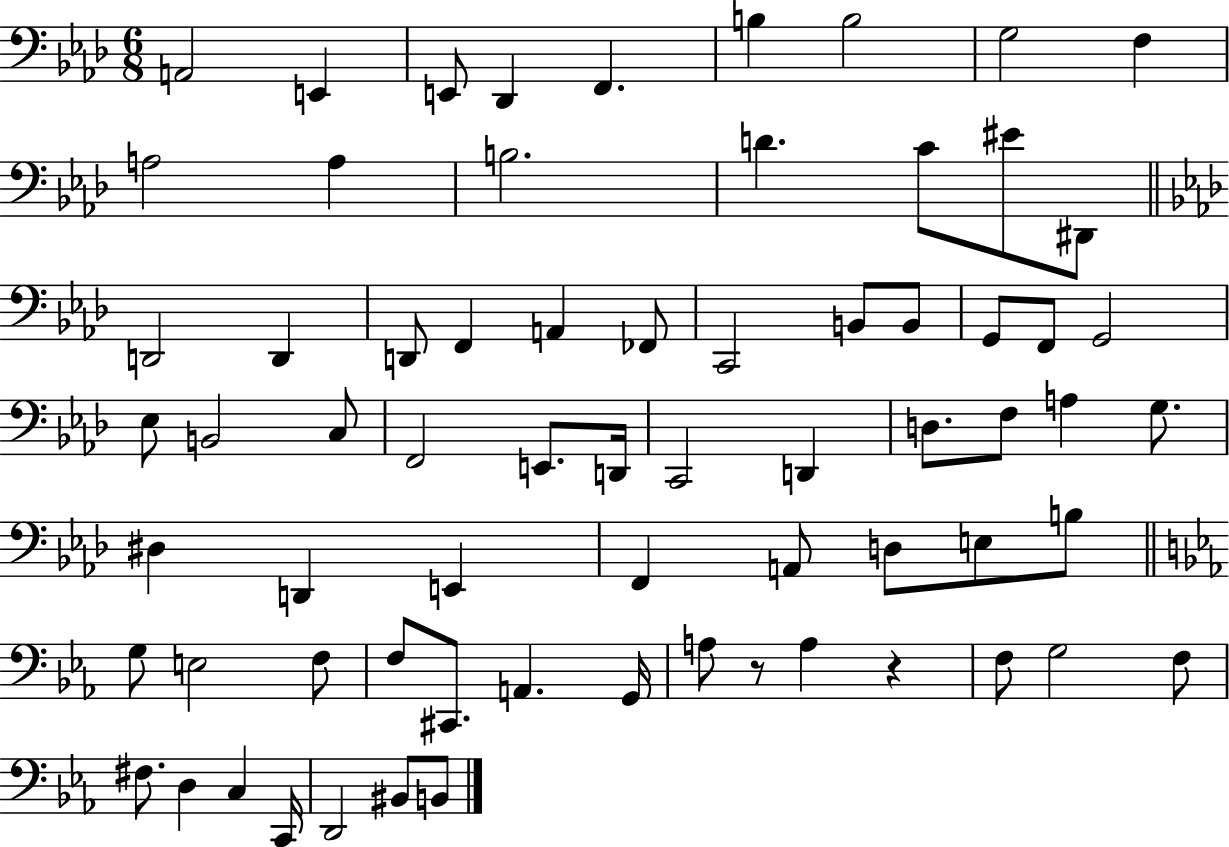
A2/h E2/q E2/e Db2/q F2/q. B3/q B3/h G3/h F3/q A3/h A3/q B3/h. D4/q. C4/e E#4/e D#2/e D2/h D2/q D2/e F2/q A2/q Fb2/e C2/h B2/e B2/e G2/e F2/e G2/h Eb3/e B2/h C3/e F2/h E2/e. D2/s C2/h D2/q D3/e. F3/e A3/q G3/e. D#3/q D2/q E2/q F2/q A2/e D3/e E3/e B3/e G3/e E3/h F3/e F3/e C#2/e. A2/q. G2/s A3/e R/e A3/q R/q F3/e G3/h F3/e F#3/e. D3/q C3/q C2/s D2/h B#2/e B2/e